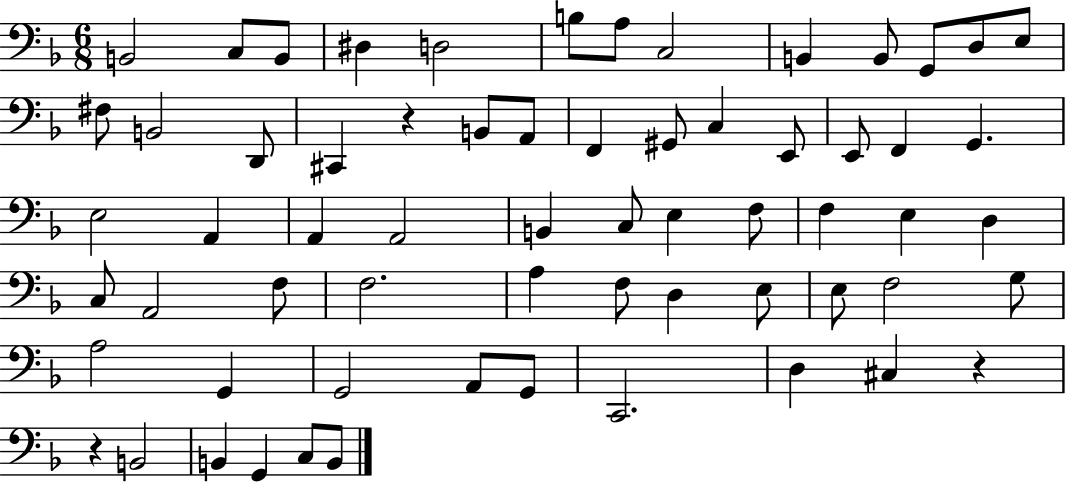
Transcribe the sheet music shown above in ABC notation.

X:1
T:
M:6/8
L:1/8
K:F clef=bass
=B,,4 C, =B,, | ^D,2 =D,4 | =B, A, C,4 | =B,,2 =B,, G,, D, E, |
^F, =B,,4 D,, | ^C,,2 z2 =B,, A,, | F,,2 ^G,, C,2 E,, | E,, F,,2 G,,3 |
E,4 A,,2 | A,,2 A,,4 | =B,,2 C, E,2 F, | F,2 E,2 D,2 |
C, A,,4 F, | F,6 | A,2 F, D,2 E, | E, F,4 G, |
A,4 G,,2 | G,,4 A,, G,, | C,,6 | D,2 ^C,2 z2 |
z2 =B,,4 | =B,,2 G,,2 C, =B,, |]